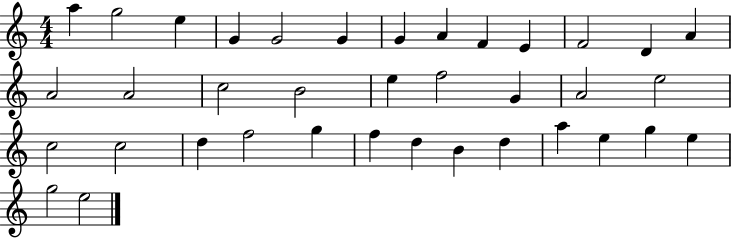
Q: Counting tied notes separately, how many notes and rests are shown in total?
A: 37